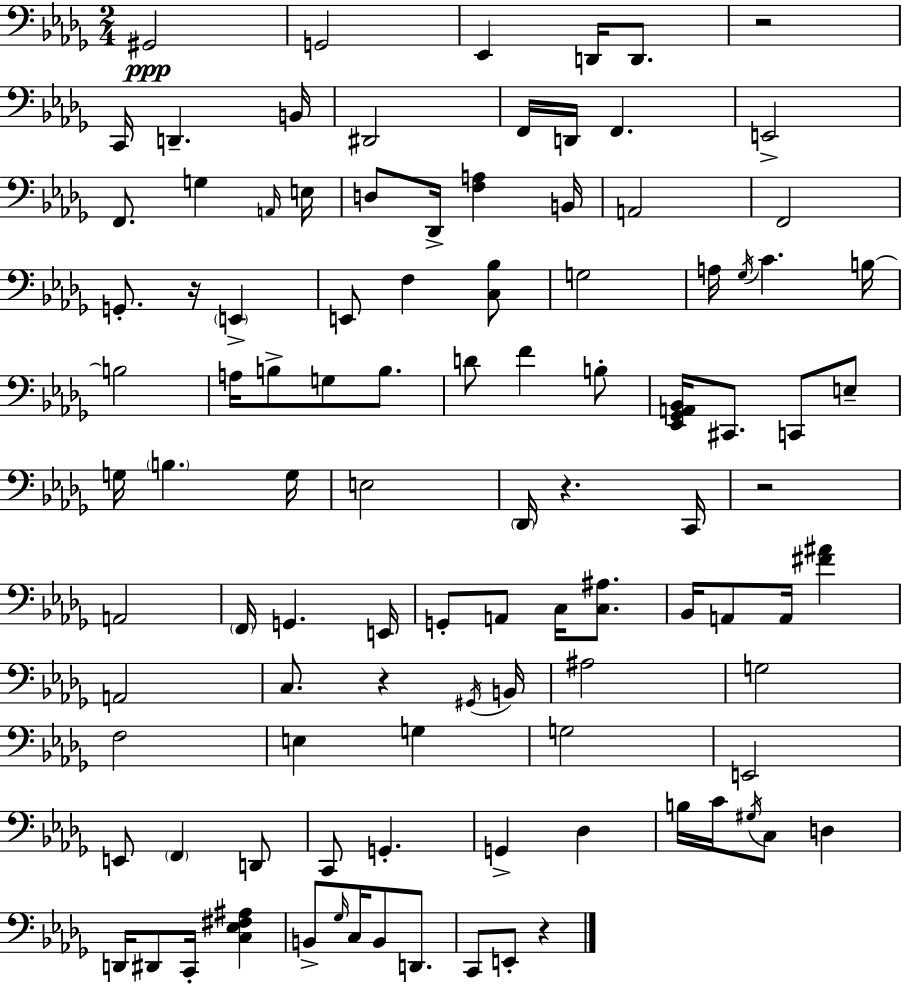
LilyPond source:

{
  \clef bass
  \numericTimeSignature
  \time 2/4
  \key bes \minor
  gis,2\ppp | g,2 | ees,4 d,16 d,8. | r2 | \break c,16 d,4.-- b,16 | dis,2 | f,16 d,16 f,4. | e,2-> | \break f,8. g4 \grace { a,16 } e16 | d8 des,16-> <f a>4 b,16 | a,2 | f,2 | \break g,8.-. r16 \parenthesize e,4-> | e,8 f4 <c bes>8 | g2 | a16 \acciaccatura { ges16 } c'4. b16~ | \break b2 | a16 b8-> g8 b8. | d'8 f'4 b8-. | <ees, ges, a, bes,>16 cis,8. c,8 e8-- | \break g16 \parenthesize b4. g16 | e2 | \parenthesize des,16 r4. c,16 | r2 | \break a,2 | \parenthesize f,16 g,4. e,16 | g,8-. a,8 c16 <c ais>8. | bes,16 a,8 a,16 <fis' ais'>4 | \break a,2 | c8. r4 \acciaccatura { gis,16 } b,16 | ais2 | g2 | \break f2 | e4 g4 | g2 | e,2 | \break e,8 \parenthesize f,4 d,8 | c,8 g,4.-. | g,4-> des4 | b16 c'16 \acciaccatura { gis16 } c8 d4 | \break d,16 dis,8 c,16-. <c ees fis ais>4 | b,8-> \grace { ges16 } c16 b,8 d,8. | c,8 e,8-. r4 | \bar "|."
}